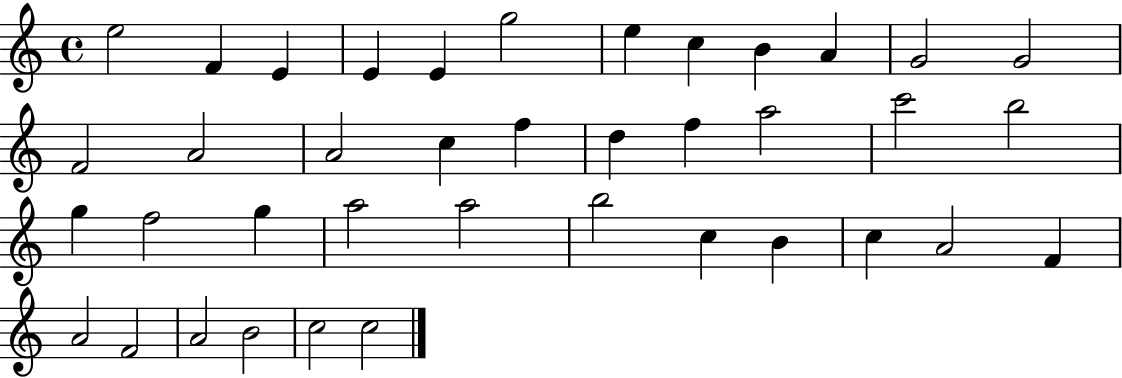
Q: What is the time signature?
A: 4/4